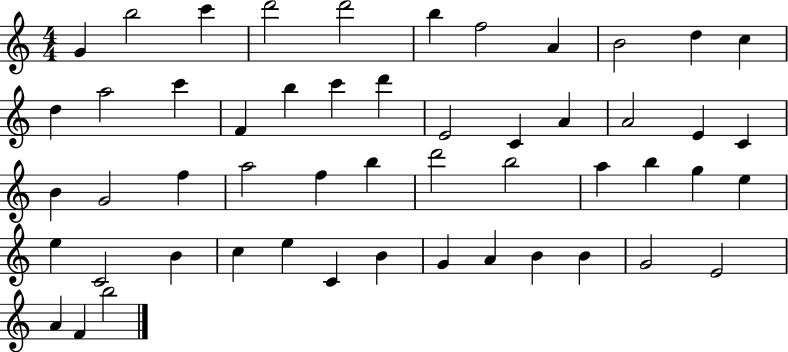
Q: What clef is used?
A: treble